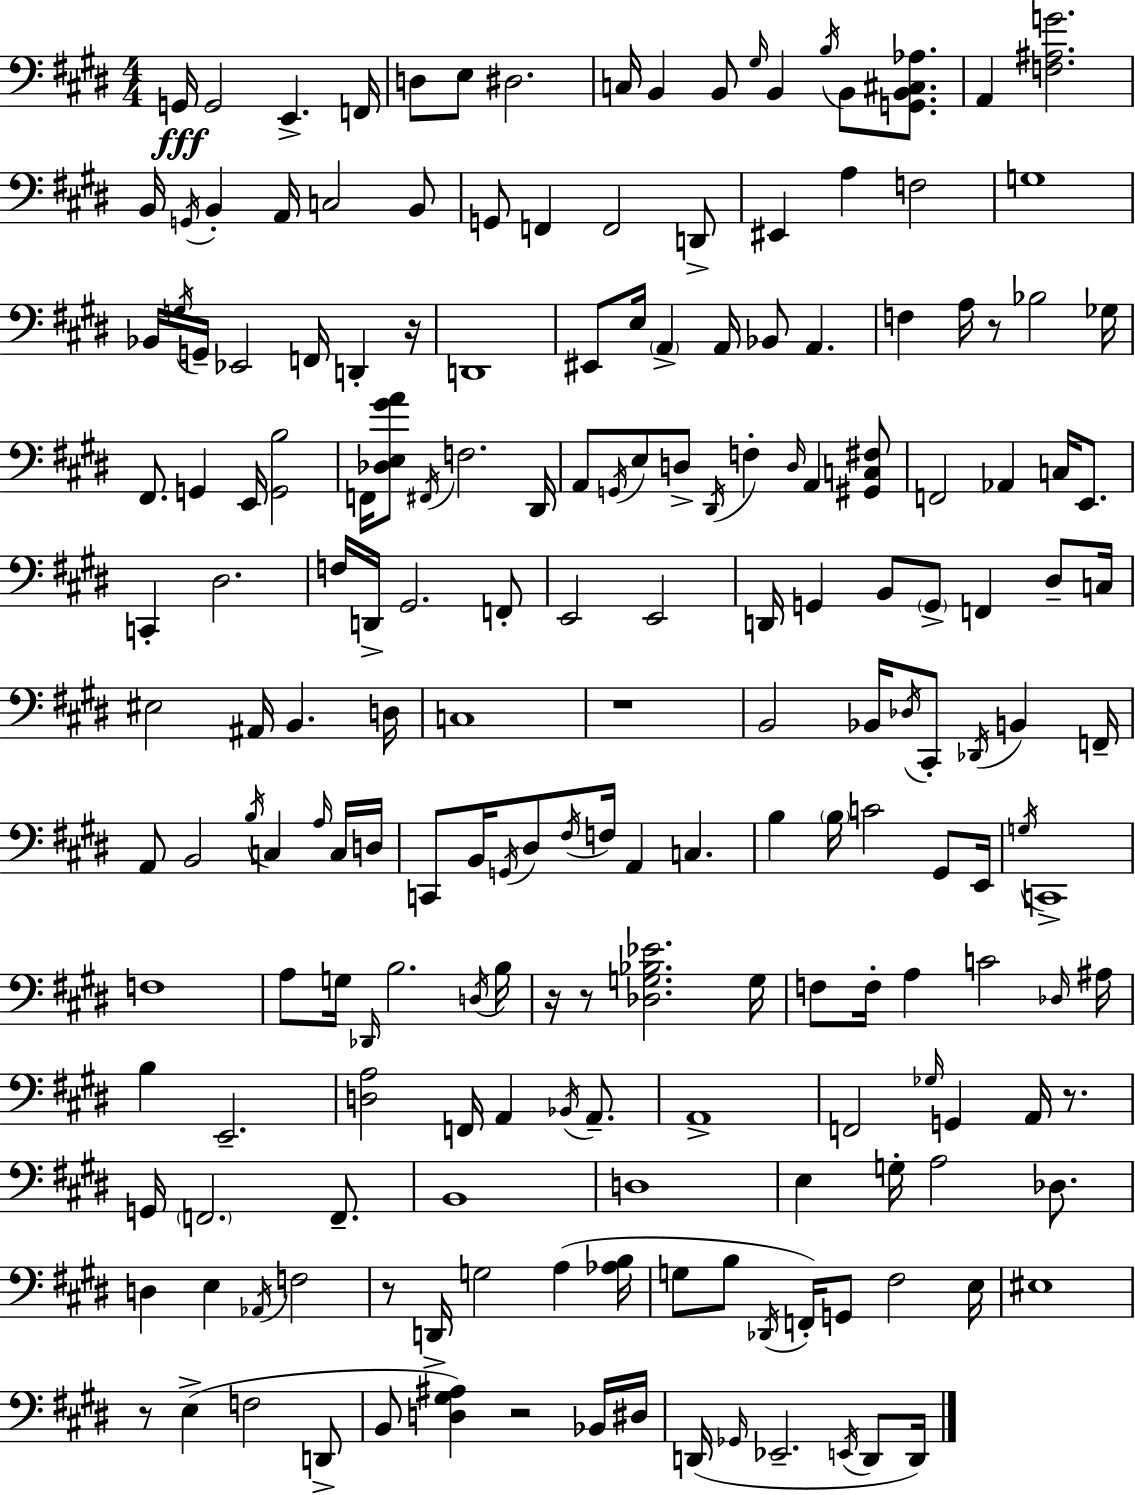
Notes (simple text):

G2/s G2/h E2/q. F2/s D3/e E3/e D#3/h. C3/s B2/q B2/e {G#3/s} B2/q {B3/s} B2/e [G2,B2,C#3,Ab3]/e. A2/q [F3,A#3,G4]/h. B2/s {G2/s} B2/q A2/s C3/h B2/e G2/e F2/q F2/h D2/e E#2/q A3/q F3/h G3/w Bb2/s {G3/s} G2/s Eb2/h F2/s D2/q R/s D2/w E#2/e E3/s A2/q A2/s Bb2/e A2/q. F3/q A3/s R/e Bb3/h Gb3/s F#2/e. G2/q E2/s [G2,B3]/h F2/s [Db3,E3,G#4,A4]/e {F#2/s} F3/h. D#2/s A2/e {G2/s} E3/e D3/e {D#2/s} F3/q {D3/s} A2/q [G#2,C3,F#3]/e F2/h Ab2/q C3/s E2/e. C2/q D#3/h. F3/s D2/s G#2/h. F2/e E2/h E2/h D2/s G2/q B2/e G2/e F2/q D#3/e C3/s E#3/h A#2/s B2/q. D3/s C3/w R/w B2/h Bb2/s {Db3/s} C#2/e {Db2/s} B2/q F2/s A2/e B2/h {B3/s} C3/q {A3/s} C3/s D3/s C2/e B2/s {G2/s} D#3/e {F#3/s} F3/s A2/q C3/q. B3/q B3/s C4/h G#2/e E2/s {G3/s} C2/w F3/w A3/e G3/s {Db2/s} B3/h. {D3/s} B3/s R/s R/e [Db3,G3,Bb3,Eb4]/h. G3/s F3/e F3/s A3/q C4/h {Db3/s} A#3/s B3/q E2/h. [D3,A3]/h F2/s A2/q {Bb2/s} A2/e. A2/w F2/h {Gb3/s} G2/q A2/s R/e. G2/s F2/h. F2/e. B2/w D3/w E3/q G3/s A3/h Db3/e. D3/q E3/q {Ab2/s} F3/h R/e D2/s G3/h A3/q [Ab3,B3]/s G3/e B3/e {Db2/s} F2/s G2/e F#3/h E3/s E#3/w R/e E3/q F3/h D2/e B2/e [D3,G#3,A#3]/q R/h Bb2/s D#3/s D2/s {Gb2/s} Eb2/h. {E2/s} D2/e D2/s